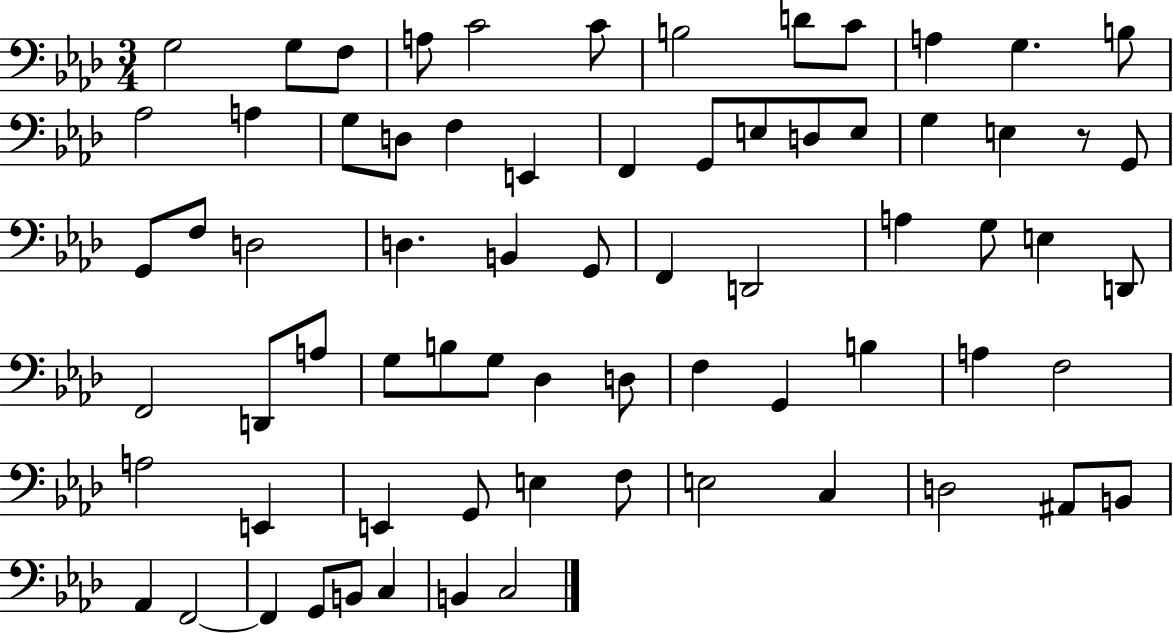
X:1
T:
M:3/4
L:1/8
K:Ab clef=bass
G,4 G, F, | =A, C4 C | =B,4 =D C | =A,2 G,3 =B, |
A,4 =A,2 | G, =D, F,2 =E,,2 | F,,2 G,, =E, =D, =E, | G,2 =E,2 z G,, |
G,, F, =D,4 | =D,3 =B,,2 G,, | F,,2 =D,,4 | =A,2 G, =E,2 =D,, |
F,,4 =D,, =A, | G, =B, G, D,2 =D, | F,2 G,,2 =B,2 | =A,2 F,4 |
=A,4 =E,,2 | =E,,2 G,, =E,2 F, | =E,4 C,2 | =D,4 ^A,, =B,, |
A,,2 F,,4- | F,,2 G,, =B,, C,2 | =B,,2 C,4 |]